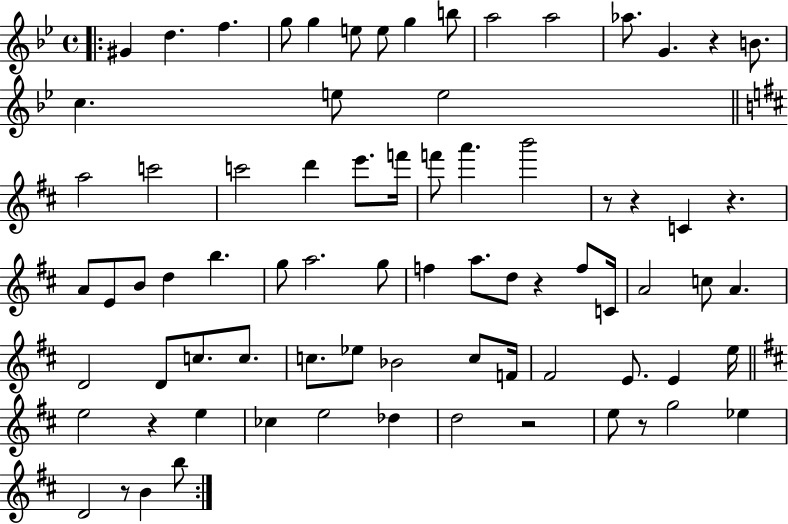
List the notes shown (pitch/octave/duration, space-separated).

G#4/q D5/q. F5/q. G5/e G5/q E5/e E5/e G5/q B5/e A5/h A5/h Ab5/e. G4/q. R/q B4/e. C5/q. E5/e E5/h A5/h C6/h C6/h D6/q E6/e. F6/s F6/e A6/q. B6/h R/e R/q C4/q R/q. A4/e E4/e B4/e D5/q B5/q. G5/e A5/h. G5/e F5/q A5/e. D5/e R/q F5/e C4/s A4/h C5/e A4/q. D4/h D4/e C5/e. C5/e. C5/e. Eb5/e Bb4/h C5/e F4/s F#4/h E4/e. E4/q E5/s E5/h R/q E5/q Cb5/q E5/h Db5/q D5/h R/h E5/e R/e G5/h Eb5/q D4/h R/e B4/q B5/e